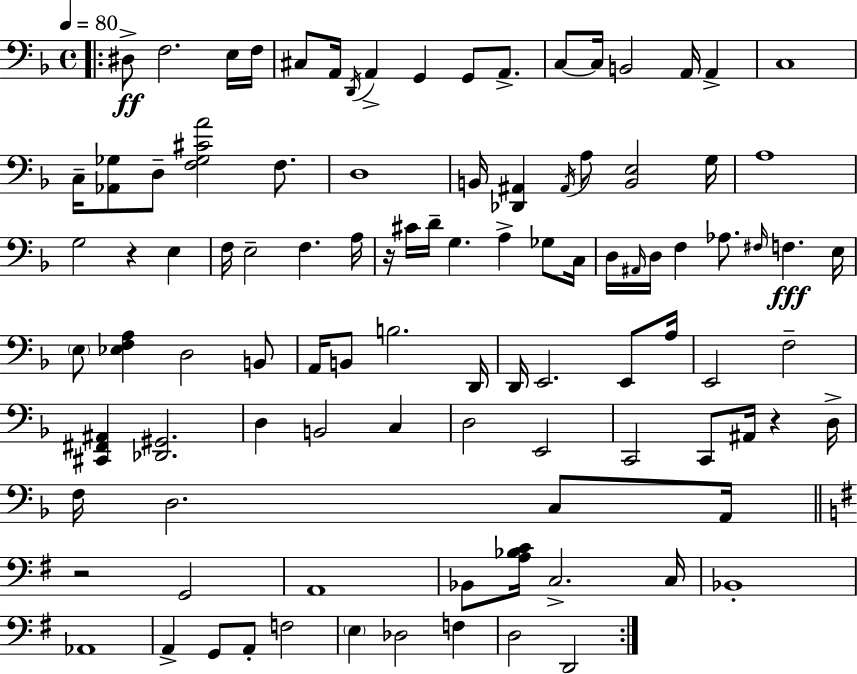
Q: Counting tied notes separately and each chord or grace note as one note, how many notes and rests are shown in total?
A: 100